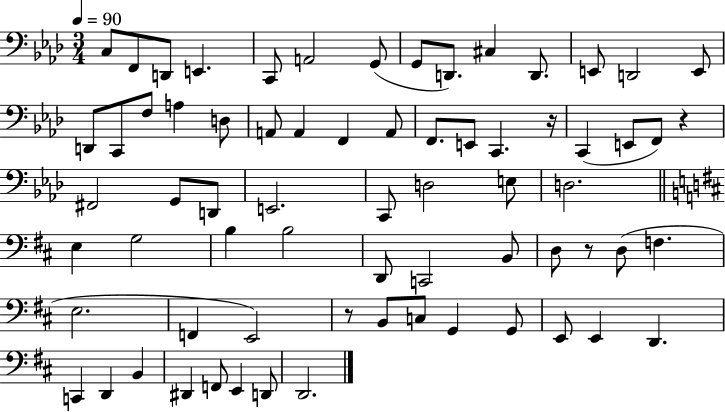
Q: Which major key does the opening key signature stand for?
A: Ab major